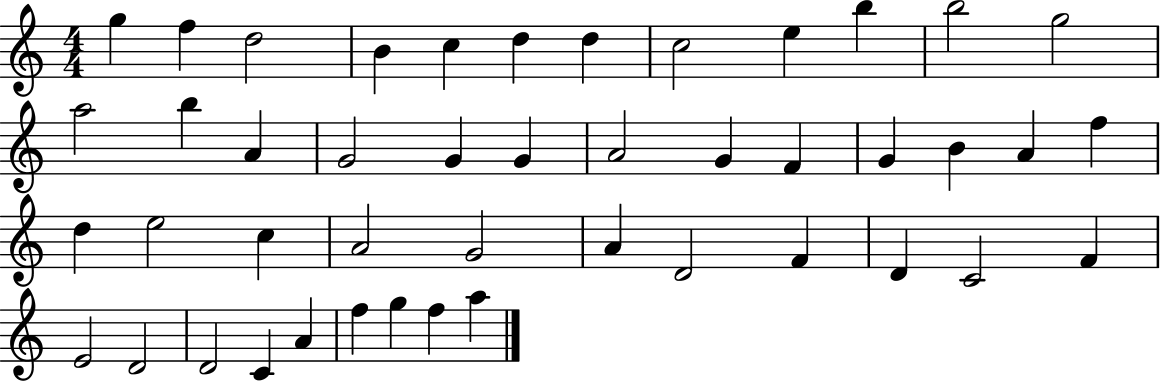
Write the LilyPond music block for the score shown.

{
  \clef treble
  \numericTimeSignature
  \time 4/4
  \key c \major
  g''4 f''4 d''2 | b'4 c''4 d''4 d''4 | c''2 e''4 b''4 | b''2 g''2 | \break a''2 b''4 a'4 | g'2 g'4 g'4 | a'2 g'4 f'4 | g'4 b'4 a'4 f''4 | \break d''4 e''2 c''4 | a'2 g'2 | a'4 d'2 f'4 | d'4 c'2 f'4 | \break e'2 d'2 | d'2 c'4 a'4 | f''4 g''4 f''4 a''4 | \bar "|."
}